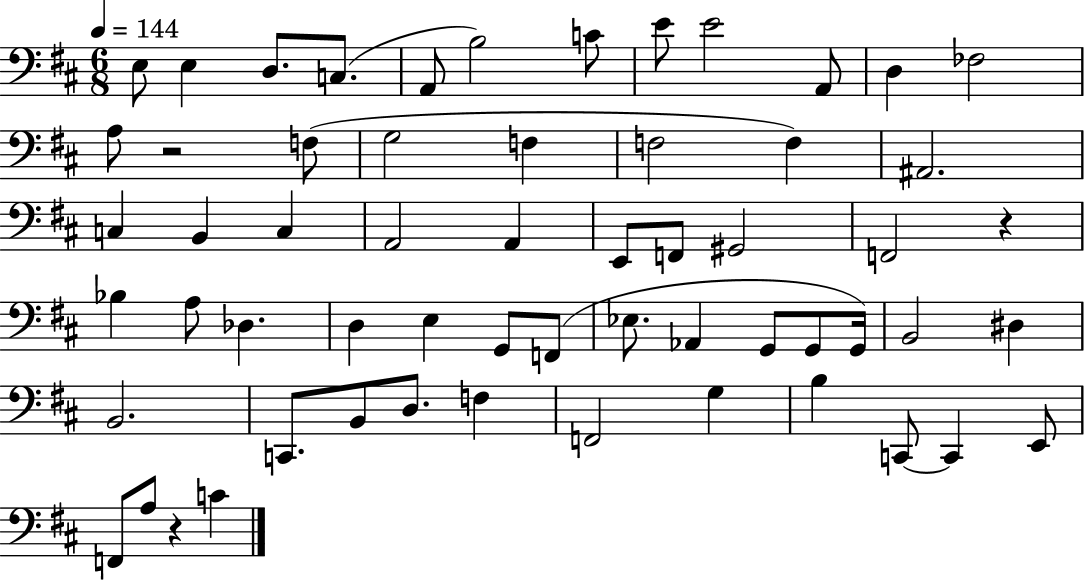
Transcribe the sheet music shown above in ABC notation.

X:1
T:
M:6/8
L:1/8
Q:1/4=144
K:D clef=bass
E, E,2 D,3/2 (=C,3/2 | A,, B,4) =C | E E4 A,, | D,2 _F,4 |
A, z4 (=F, | G,4 =F,2 | =F,4 =F,2) | ^A,,6 |
=C,2 B,,2 =C,2 | A,,4 A,,2 | E,, =F,, ^G,,4 | =F,,4 z2 |
_B,2 A, _D,3 | D,2 E,2 G,, (=F,, | _E,3/2 _A,,2 G,, G,, G,,/2) | B,,4 ^D,2 |
B,,6 | =C,,3/2 B,, D,3/2 =F,2 | =F,,4 G,2 | B,2 =C,,- =C,,2 E,, |
=F,, A, z2 =C2 |]